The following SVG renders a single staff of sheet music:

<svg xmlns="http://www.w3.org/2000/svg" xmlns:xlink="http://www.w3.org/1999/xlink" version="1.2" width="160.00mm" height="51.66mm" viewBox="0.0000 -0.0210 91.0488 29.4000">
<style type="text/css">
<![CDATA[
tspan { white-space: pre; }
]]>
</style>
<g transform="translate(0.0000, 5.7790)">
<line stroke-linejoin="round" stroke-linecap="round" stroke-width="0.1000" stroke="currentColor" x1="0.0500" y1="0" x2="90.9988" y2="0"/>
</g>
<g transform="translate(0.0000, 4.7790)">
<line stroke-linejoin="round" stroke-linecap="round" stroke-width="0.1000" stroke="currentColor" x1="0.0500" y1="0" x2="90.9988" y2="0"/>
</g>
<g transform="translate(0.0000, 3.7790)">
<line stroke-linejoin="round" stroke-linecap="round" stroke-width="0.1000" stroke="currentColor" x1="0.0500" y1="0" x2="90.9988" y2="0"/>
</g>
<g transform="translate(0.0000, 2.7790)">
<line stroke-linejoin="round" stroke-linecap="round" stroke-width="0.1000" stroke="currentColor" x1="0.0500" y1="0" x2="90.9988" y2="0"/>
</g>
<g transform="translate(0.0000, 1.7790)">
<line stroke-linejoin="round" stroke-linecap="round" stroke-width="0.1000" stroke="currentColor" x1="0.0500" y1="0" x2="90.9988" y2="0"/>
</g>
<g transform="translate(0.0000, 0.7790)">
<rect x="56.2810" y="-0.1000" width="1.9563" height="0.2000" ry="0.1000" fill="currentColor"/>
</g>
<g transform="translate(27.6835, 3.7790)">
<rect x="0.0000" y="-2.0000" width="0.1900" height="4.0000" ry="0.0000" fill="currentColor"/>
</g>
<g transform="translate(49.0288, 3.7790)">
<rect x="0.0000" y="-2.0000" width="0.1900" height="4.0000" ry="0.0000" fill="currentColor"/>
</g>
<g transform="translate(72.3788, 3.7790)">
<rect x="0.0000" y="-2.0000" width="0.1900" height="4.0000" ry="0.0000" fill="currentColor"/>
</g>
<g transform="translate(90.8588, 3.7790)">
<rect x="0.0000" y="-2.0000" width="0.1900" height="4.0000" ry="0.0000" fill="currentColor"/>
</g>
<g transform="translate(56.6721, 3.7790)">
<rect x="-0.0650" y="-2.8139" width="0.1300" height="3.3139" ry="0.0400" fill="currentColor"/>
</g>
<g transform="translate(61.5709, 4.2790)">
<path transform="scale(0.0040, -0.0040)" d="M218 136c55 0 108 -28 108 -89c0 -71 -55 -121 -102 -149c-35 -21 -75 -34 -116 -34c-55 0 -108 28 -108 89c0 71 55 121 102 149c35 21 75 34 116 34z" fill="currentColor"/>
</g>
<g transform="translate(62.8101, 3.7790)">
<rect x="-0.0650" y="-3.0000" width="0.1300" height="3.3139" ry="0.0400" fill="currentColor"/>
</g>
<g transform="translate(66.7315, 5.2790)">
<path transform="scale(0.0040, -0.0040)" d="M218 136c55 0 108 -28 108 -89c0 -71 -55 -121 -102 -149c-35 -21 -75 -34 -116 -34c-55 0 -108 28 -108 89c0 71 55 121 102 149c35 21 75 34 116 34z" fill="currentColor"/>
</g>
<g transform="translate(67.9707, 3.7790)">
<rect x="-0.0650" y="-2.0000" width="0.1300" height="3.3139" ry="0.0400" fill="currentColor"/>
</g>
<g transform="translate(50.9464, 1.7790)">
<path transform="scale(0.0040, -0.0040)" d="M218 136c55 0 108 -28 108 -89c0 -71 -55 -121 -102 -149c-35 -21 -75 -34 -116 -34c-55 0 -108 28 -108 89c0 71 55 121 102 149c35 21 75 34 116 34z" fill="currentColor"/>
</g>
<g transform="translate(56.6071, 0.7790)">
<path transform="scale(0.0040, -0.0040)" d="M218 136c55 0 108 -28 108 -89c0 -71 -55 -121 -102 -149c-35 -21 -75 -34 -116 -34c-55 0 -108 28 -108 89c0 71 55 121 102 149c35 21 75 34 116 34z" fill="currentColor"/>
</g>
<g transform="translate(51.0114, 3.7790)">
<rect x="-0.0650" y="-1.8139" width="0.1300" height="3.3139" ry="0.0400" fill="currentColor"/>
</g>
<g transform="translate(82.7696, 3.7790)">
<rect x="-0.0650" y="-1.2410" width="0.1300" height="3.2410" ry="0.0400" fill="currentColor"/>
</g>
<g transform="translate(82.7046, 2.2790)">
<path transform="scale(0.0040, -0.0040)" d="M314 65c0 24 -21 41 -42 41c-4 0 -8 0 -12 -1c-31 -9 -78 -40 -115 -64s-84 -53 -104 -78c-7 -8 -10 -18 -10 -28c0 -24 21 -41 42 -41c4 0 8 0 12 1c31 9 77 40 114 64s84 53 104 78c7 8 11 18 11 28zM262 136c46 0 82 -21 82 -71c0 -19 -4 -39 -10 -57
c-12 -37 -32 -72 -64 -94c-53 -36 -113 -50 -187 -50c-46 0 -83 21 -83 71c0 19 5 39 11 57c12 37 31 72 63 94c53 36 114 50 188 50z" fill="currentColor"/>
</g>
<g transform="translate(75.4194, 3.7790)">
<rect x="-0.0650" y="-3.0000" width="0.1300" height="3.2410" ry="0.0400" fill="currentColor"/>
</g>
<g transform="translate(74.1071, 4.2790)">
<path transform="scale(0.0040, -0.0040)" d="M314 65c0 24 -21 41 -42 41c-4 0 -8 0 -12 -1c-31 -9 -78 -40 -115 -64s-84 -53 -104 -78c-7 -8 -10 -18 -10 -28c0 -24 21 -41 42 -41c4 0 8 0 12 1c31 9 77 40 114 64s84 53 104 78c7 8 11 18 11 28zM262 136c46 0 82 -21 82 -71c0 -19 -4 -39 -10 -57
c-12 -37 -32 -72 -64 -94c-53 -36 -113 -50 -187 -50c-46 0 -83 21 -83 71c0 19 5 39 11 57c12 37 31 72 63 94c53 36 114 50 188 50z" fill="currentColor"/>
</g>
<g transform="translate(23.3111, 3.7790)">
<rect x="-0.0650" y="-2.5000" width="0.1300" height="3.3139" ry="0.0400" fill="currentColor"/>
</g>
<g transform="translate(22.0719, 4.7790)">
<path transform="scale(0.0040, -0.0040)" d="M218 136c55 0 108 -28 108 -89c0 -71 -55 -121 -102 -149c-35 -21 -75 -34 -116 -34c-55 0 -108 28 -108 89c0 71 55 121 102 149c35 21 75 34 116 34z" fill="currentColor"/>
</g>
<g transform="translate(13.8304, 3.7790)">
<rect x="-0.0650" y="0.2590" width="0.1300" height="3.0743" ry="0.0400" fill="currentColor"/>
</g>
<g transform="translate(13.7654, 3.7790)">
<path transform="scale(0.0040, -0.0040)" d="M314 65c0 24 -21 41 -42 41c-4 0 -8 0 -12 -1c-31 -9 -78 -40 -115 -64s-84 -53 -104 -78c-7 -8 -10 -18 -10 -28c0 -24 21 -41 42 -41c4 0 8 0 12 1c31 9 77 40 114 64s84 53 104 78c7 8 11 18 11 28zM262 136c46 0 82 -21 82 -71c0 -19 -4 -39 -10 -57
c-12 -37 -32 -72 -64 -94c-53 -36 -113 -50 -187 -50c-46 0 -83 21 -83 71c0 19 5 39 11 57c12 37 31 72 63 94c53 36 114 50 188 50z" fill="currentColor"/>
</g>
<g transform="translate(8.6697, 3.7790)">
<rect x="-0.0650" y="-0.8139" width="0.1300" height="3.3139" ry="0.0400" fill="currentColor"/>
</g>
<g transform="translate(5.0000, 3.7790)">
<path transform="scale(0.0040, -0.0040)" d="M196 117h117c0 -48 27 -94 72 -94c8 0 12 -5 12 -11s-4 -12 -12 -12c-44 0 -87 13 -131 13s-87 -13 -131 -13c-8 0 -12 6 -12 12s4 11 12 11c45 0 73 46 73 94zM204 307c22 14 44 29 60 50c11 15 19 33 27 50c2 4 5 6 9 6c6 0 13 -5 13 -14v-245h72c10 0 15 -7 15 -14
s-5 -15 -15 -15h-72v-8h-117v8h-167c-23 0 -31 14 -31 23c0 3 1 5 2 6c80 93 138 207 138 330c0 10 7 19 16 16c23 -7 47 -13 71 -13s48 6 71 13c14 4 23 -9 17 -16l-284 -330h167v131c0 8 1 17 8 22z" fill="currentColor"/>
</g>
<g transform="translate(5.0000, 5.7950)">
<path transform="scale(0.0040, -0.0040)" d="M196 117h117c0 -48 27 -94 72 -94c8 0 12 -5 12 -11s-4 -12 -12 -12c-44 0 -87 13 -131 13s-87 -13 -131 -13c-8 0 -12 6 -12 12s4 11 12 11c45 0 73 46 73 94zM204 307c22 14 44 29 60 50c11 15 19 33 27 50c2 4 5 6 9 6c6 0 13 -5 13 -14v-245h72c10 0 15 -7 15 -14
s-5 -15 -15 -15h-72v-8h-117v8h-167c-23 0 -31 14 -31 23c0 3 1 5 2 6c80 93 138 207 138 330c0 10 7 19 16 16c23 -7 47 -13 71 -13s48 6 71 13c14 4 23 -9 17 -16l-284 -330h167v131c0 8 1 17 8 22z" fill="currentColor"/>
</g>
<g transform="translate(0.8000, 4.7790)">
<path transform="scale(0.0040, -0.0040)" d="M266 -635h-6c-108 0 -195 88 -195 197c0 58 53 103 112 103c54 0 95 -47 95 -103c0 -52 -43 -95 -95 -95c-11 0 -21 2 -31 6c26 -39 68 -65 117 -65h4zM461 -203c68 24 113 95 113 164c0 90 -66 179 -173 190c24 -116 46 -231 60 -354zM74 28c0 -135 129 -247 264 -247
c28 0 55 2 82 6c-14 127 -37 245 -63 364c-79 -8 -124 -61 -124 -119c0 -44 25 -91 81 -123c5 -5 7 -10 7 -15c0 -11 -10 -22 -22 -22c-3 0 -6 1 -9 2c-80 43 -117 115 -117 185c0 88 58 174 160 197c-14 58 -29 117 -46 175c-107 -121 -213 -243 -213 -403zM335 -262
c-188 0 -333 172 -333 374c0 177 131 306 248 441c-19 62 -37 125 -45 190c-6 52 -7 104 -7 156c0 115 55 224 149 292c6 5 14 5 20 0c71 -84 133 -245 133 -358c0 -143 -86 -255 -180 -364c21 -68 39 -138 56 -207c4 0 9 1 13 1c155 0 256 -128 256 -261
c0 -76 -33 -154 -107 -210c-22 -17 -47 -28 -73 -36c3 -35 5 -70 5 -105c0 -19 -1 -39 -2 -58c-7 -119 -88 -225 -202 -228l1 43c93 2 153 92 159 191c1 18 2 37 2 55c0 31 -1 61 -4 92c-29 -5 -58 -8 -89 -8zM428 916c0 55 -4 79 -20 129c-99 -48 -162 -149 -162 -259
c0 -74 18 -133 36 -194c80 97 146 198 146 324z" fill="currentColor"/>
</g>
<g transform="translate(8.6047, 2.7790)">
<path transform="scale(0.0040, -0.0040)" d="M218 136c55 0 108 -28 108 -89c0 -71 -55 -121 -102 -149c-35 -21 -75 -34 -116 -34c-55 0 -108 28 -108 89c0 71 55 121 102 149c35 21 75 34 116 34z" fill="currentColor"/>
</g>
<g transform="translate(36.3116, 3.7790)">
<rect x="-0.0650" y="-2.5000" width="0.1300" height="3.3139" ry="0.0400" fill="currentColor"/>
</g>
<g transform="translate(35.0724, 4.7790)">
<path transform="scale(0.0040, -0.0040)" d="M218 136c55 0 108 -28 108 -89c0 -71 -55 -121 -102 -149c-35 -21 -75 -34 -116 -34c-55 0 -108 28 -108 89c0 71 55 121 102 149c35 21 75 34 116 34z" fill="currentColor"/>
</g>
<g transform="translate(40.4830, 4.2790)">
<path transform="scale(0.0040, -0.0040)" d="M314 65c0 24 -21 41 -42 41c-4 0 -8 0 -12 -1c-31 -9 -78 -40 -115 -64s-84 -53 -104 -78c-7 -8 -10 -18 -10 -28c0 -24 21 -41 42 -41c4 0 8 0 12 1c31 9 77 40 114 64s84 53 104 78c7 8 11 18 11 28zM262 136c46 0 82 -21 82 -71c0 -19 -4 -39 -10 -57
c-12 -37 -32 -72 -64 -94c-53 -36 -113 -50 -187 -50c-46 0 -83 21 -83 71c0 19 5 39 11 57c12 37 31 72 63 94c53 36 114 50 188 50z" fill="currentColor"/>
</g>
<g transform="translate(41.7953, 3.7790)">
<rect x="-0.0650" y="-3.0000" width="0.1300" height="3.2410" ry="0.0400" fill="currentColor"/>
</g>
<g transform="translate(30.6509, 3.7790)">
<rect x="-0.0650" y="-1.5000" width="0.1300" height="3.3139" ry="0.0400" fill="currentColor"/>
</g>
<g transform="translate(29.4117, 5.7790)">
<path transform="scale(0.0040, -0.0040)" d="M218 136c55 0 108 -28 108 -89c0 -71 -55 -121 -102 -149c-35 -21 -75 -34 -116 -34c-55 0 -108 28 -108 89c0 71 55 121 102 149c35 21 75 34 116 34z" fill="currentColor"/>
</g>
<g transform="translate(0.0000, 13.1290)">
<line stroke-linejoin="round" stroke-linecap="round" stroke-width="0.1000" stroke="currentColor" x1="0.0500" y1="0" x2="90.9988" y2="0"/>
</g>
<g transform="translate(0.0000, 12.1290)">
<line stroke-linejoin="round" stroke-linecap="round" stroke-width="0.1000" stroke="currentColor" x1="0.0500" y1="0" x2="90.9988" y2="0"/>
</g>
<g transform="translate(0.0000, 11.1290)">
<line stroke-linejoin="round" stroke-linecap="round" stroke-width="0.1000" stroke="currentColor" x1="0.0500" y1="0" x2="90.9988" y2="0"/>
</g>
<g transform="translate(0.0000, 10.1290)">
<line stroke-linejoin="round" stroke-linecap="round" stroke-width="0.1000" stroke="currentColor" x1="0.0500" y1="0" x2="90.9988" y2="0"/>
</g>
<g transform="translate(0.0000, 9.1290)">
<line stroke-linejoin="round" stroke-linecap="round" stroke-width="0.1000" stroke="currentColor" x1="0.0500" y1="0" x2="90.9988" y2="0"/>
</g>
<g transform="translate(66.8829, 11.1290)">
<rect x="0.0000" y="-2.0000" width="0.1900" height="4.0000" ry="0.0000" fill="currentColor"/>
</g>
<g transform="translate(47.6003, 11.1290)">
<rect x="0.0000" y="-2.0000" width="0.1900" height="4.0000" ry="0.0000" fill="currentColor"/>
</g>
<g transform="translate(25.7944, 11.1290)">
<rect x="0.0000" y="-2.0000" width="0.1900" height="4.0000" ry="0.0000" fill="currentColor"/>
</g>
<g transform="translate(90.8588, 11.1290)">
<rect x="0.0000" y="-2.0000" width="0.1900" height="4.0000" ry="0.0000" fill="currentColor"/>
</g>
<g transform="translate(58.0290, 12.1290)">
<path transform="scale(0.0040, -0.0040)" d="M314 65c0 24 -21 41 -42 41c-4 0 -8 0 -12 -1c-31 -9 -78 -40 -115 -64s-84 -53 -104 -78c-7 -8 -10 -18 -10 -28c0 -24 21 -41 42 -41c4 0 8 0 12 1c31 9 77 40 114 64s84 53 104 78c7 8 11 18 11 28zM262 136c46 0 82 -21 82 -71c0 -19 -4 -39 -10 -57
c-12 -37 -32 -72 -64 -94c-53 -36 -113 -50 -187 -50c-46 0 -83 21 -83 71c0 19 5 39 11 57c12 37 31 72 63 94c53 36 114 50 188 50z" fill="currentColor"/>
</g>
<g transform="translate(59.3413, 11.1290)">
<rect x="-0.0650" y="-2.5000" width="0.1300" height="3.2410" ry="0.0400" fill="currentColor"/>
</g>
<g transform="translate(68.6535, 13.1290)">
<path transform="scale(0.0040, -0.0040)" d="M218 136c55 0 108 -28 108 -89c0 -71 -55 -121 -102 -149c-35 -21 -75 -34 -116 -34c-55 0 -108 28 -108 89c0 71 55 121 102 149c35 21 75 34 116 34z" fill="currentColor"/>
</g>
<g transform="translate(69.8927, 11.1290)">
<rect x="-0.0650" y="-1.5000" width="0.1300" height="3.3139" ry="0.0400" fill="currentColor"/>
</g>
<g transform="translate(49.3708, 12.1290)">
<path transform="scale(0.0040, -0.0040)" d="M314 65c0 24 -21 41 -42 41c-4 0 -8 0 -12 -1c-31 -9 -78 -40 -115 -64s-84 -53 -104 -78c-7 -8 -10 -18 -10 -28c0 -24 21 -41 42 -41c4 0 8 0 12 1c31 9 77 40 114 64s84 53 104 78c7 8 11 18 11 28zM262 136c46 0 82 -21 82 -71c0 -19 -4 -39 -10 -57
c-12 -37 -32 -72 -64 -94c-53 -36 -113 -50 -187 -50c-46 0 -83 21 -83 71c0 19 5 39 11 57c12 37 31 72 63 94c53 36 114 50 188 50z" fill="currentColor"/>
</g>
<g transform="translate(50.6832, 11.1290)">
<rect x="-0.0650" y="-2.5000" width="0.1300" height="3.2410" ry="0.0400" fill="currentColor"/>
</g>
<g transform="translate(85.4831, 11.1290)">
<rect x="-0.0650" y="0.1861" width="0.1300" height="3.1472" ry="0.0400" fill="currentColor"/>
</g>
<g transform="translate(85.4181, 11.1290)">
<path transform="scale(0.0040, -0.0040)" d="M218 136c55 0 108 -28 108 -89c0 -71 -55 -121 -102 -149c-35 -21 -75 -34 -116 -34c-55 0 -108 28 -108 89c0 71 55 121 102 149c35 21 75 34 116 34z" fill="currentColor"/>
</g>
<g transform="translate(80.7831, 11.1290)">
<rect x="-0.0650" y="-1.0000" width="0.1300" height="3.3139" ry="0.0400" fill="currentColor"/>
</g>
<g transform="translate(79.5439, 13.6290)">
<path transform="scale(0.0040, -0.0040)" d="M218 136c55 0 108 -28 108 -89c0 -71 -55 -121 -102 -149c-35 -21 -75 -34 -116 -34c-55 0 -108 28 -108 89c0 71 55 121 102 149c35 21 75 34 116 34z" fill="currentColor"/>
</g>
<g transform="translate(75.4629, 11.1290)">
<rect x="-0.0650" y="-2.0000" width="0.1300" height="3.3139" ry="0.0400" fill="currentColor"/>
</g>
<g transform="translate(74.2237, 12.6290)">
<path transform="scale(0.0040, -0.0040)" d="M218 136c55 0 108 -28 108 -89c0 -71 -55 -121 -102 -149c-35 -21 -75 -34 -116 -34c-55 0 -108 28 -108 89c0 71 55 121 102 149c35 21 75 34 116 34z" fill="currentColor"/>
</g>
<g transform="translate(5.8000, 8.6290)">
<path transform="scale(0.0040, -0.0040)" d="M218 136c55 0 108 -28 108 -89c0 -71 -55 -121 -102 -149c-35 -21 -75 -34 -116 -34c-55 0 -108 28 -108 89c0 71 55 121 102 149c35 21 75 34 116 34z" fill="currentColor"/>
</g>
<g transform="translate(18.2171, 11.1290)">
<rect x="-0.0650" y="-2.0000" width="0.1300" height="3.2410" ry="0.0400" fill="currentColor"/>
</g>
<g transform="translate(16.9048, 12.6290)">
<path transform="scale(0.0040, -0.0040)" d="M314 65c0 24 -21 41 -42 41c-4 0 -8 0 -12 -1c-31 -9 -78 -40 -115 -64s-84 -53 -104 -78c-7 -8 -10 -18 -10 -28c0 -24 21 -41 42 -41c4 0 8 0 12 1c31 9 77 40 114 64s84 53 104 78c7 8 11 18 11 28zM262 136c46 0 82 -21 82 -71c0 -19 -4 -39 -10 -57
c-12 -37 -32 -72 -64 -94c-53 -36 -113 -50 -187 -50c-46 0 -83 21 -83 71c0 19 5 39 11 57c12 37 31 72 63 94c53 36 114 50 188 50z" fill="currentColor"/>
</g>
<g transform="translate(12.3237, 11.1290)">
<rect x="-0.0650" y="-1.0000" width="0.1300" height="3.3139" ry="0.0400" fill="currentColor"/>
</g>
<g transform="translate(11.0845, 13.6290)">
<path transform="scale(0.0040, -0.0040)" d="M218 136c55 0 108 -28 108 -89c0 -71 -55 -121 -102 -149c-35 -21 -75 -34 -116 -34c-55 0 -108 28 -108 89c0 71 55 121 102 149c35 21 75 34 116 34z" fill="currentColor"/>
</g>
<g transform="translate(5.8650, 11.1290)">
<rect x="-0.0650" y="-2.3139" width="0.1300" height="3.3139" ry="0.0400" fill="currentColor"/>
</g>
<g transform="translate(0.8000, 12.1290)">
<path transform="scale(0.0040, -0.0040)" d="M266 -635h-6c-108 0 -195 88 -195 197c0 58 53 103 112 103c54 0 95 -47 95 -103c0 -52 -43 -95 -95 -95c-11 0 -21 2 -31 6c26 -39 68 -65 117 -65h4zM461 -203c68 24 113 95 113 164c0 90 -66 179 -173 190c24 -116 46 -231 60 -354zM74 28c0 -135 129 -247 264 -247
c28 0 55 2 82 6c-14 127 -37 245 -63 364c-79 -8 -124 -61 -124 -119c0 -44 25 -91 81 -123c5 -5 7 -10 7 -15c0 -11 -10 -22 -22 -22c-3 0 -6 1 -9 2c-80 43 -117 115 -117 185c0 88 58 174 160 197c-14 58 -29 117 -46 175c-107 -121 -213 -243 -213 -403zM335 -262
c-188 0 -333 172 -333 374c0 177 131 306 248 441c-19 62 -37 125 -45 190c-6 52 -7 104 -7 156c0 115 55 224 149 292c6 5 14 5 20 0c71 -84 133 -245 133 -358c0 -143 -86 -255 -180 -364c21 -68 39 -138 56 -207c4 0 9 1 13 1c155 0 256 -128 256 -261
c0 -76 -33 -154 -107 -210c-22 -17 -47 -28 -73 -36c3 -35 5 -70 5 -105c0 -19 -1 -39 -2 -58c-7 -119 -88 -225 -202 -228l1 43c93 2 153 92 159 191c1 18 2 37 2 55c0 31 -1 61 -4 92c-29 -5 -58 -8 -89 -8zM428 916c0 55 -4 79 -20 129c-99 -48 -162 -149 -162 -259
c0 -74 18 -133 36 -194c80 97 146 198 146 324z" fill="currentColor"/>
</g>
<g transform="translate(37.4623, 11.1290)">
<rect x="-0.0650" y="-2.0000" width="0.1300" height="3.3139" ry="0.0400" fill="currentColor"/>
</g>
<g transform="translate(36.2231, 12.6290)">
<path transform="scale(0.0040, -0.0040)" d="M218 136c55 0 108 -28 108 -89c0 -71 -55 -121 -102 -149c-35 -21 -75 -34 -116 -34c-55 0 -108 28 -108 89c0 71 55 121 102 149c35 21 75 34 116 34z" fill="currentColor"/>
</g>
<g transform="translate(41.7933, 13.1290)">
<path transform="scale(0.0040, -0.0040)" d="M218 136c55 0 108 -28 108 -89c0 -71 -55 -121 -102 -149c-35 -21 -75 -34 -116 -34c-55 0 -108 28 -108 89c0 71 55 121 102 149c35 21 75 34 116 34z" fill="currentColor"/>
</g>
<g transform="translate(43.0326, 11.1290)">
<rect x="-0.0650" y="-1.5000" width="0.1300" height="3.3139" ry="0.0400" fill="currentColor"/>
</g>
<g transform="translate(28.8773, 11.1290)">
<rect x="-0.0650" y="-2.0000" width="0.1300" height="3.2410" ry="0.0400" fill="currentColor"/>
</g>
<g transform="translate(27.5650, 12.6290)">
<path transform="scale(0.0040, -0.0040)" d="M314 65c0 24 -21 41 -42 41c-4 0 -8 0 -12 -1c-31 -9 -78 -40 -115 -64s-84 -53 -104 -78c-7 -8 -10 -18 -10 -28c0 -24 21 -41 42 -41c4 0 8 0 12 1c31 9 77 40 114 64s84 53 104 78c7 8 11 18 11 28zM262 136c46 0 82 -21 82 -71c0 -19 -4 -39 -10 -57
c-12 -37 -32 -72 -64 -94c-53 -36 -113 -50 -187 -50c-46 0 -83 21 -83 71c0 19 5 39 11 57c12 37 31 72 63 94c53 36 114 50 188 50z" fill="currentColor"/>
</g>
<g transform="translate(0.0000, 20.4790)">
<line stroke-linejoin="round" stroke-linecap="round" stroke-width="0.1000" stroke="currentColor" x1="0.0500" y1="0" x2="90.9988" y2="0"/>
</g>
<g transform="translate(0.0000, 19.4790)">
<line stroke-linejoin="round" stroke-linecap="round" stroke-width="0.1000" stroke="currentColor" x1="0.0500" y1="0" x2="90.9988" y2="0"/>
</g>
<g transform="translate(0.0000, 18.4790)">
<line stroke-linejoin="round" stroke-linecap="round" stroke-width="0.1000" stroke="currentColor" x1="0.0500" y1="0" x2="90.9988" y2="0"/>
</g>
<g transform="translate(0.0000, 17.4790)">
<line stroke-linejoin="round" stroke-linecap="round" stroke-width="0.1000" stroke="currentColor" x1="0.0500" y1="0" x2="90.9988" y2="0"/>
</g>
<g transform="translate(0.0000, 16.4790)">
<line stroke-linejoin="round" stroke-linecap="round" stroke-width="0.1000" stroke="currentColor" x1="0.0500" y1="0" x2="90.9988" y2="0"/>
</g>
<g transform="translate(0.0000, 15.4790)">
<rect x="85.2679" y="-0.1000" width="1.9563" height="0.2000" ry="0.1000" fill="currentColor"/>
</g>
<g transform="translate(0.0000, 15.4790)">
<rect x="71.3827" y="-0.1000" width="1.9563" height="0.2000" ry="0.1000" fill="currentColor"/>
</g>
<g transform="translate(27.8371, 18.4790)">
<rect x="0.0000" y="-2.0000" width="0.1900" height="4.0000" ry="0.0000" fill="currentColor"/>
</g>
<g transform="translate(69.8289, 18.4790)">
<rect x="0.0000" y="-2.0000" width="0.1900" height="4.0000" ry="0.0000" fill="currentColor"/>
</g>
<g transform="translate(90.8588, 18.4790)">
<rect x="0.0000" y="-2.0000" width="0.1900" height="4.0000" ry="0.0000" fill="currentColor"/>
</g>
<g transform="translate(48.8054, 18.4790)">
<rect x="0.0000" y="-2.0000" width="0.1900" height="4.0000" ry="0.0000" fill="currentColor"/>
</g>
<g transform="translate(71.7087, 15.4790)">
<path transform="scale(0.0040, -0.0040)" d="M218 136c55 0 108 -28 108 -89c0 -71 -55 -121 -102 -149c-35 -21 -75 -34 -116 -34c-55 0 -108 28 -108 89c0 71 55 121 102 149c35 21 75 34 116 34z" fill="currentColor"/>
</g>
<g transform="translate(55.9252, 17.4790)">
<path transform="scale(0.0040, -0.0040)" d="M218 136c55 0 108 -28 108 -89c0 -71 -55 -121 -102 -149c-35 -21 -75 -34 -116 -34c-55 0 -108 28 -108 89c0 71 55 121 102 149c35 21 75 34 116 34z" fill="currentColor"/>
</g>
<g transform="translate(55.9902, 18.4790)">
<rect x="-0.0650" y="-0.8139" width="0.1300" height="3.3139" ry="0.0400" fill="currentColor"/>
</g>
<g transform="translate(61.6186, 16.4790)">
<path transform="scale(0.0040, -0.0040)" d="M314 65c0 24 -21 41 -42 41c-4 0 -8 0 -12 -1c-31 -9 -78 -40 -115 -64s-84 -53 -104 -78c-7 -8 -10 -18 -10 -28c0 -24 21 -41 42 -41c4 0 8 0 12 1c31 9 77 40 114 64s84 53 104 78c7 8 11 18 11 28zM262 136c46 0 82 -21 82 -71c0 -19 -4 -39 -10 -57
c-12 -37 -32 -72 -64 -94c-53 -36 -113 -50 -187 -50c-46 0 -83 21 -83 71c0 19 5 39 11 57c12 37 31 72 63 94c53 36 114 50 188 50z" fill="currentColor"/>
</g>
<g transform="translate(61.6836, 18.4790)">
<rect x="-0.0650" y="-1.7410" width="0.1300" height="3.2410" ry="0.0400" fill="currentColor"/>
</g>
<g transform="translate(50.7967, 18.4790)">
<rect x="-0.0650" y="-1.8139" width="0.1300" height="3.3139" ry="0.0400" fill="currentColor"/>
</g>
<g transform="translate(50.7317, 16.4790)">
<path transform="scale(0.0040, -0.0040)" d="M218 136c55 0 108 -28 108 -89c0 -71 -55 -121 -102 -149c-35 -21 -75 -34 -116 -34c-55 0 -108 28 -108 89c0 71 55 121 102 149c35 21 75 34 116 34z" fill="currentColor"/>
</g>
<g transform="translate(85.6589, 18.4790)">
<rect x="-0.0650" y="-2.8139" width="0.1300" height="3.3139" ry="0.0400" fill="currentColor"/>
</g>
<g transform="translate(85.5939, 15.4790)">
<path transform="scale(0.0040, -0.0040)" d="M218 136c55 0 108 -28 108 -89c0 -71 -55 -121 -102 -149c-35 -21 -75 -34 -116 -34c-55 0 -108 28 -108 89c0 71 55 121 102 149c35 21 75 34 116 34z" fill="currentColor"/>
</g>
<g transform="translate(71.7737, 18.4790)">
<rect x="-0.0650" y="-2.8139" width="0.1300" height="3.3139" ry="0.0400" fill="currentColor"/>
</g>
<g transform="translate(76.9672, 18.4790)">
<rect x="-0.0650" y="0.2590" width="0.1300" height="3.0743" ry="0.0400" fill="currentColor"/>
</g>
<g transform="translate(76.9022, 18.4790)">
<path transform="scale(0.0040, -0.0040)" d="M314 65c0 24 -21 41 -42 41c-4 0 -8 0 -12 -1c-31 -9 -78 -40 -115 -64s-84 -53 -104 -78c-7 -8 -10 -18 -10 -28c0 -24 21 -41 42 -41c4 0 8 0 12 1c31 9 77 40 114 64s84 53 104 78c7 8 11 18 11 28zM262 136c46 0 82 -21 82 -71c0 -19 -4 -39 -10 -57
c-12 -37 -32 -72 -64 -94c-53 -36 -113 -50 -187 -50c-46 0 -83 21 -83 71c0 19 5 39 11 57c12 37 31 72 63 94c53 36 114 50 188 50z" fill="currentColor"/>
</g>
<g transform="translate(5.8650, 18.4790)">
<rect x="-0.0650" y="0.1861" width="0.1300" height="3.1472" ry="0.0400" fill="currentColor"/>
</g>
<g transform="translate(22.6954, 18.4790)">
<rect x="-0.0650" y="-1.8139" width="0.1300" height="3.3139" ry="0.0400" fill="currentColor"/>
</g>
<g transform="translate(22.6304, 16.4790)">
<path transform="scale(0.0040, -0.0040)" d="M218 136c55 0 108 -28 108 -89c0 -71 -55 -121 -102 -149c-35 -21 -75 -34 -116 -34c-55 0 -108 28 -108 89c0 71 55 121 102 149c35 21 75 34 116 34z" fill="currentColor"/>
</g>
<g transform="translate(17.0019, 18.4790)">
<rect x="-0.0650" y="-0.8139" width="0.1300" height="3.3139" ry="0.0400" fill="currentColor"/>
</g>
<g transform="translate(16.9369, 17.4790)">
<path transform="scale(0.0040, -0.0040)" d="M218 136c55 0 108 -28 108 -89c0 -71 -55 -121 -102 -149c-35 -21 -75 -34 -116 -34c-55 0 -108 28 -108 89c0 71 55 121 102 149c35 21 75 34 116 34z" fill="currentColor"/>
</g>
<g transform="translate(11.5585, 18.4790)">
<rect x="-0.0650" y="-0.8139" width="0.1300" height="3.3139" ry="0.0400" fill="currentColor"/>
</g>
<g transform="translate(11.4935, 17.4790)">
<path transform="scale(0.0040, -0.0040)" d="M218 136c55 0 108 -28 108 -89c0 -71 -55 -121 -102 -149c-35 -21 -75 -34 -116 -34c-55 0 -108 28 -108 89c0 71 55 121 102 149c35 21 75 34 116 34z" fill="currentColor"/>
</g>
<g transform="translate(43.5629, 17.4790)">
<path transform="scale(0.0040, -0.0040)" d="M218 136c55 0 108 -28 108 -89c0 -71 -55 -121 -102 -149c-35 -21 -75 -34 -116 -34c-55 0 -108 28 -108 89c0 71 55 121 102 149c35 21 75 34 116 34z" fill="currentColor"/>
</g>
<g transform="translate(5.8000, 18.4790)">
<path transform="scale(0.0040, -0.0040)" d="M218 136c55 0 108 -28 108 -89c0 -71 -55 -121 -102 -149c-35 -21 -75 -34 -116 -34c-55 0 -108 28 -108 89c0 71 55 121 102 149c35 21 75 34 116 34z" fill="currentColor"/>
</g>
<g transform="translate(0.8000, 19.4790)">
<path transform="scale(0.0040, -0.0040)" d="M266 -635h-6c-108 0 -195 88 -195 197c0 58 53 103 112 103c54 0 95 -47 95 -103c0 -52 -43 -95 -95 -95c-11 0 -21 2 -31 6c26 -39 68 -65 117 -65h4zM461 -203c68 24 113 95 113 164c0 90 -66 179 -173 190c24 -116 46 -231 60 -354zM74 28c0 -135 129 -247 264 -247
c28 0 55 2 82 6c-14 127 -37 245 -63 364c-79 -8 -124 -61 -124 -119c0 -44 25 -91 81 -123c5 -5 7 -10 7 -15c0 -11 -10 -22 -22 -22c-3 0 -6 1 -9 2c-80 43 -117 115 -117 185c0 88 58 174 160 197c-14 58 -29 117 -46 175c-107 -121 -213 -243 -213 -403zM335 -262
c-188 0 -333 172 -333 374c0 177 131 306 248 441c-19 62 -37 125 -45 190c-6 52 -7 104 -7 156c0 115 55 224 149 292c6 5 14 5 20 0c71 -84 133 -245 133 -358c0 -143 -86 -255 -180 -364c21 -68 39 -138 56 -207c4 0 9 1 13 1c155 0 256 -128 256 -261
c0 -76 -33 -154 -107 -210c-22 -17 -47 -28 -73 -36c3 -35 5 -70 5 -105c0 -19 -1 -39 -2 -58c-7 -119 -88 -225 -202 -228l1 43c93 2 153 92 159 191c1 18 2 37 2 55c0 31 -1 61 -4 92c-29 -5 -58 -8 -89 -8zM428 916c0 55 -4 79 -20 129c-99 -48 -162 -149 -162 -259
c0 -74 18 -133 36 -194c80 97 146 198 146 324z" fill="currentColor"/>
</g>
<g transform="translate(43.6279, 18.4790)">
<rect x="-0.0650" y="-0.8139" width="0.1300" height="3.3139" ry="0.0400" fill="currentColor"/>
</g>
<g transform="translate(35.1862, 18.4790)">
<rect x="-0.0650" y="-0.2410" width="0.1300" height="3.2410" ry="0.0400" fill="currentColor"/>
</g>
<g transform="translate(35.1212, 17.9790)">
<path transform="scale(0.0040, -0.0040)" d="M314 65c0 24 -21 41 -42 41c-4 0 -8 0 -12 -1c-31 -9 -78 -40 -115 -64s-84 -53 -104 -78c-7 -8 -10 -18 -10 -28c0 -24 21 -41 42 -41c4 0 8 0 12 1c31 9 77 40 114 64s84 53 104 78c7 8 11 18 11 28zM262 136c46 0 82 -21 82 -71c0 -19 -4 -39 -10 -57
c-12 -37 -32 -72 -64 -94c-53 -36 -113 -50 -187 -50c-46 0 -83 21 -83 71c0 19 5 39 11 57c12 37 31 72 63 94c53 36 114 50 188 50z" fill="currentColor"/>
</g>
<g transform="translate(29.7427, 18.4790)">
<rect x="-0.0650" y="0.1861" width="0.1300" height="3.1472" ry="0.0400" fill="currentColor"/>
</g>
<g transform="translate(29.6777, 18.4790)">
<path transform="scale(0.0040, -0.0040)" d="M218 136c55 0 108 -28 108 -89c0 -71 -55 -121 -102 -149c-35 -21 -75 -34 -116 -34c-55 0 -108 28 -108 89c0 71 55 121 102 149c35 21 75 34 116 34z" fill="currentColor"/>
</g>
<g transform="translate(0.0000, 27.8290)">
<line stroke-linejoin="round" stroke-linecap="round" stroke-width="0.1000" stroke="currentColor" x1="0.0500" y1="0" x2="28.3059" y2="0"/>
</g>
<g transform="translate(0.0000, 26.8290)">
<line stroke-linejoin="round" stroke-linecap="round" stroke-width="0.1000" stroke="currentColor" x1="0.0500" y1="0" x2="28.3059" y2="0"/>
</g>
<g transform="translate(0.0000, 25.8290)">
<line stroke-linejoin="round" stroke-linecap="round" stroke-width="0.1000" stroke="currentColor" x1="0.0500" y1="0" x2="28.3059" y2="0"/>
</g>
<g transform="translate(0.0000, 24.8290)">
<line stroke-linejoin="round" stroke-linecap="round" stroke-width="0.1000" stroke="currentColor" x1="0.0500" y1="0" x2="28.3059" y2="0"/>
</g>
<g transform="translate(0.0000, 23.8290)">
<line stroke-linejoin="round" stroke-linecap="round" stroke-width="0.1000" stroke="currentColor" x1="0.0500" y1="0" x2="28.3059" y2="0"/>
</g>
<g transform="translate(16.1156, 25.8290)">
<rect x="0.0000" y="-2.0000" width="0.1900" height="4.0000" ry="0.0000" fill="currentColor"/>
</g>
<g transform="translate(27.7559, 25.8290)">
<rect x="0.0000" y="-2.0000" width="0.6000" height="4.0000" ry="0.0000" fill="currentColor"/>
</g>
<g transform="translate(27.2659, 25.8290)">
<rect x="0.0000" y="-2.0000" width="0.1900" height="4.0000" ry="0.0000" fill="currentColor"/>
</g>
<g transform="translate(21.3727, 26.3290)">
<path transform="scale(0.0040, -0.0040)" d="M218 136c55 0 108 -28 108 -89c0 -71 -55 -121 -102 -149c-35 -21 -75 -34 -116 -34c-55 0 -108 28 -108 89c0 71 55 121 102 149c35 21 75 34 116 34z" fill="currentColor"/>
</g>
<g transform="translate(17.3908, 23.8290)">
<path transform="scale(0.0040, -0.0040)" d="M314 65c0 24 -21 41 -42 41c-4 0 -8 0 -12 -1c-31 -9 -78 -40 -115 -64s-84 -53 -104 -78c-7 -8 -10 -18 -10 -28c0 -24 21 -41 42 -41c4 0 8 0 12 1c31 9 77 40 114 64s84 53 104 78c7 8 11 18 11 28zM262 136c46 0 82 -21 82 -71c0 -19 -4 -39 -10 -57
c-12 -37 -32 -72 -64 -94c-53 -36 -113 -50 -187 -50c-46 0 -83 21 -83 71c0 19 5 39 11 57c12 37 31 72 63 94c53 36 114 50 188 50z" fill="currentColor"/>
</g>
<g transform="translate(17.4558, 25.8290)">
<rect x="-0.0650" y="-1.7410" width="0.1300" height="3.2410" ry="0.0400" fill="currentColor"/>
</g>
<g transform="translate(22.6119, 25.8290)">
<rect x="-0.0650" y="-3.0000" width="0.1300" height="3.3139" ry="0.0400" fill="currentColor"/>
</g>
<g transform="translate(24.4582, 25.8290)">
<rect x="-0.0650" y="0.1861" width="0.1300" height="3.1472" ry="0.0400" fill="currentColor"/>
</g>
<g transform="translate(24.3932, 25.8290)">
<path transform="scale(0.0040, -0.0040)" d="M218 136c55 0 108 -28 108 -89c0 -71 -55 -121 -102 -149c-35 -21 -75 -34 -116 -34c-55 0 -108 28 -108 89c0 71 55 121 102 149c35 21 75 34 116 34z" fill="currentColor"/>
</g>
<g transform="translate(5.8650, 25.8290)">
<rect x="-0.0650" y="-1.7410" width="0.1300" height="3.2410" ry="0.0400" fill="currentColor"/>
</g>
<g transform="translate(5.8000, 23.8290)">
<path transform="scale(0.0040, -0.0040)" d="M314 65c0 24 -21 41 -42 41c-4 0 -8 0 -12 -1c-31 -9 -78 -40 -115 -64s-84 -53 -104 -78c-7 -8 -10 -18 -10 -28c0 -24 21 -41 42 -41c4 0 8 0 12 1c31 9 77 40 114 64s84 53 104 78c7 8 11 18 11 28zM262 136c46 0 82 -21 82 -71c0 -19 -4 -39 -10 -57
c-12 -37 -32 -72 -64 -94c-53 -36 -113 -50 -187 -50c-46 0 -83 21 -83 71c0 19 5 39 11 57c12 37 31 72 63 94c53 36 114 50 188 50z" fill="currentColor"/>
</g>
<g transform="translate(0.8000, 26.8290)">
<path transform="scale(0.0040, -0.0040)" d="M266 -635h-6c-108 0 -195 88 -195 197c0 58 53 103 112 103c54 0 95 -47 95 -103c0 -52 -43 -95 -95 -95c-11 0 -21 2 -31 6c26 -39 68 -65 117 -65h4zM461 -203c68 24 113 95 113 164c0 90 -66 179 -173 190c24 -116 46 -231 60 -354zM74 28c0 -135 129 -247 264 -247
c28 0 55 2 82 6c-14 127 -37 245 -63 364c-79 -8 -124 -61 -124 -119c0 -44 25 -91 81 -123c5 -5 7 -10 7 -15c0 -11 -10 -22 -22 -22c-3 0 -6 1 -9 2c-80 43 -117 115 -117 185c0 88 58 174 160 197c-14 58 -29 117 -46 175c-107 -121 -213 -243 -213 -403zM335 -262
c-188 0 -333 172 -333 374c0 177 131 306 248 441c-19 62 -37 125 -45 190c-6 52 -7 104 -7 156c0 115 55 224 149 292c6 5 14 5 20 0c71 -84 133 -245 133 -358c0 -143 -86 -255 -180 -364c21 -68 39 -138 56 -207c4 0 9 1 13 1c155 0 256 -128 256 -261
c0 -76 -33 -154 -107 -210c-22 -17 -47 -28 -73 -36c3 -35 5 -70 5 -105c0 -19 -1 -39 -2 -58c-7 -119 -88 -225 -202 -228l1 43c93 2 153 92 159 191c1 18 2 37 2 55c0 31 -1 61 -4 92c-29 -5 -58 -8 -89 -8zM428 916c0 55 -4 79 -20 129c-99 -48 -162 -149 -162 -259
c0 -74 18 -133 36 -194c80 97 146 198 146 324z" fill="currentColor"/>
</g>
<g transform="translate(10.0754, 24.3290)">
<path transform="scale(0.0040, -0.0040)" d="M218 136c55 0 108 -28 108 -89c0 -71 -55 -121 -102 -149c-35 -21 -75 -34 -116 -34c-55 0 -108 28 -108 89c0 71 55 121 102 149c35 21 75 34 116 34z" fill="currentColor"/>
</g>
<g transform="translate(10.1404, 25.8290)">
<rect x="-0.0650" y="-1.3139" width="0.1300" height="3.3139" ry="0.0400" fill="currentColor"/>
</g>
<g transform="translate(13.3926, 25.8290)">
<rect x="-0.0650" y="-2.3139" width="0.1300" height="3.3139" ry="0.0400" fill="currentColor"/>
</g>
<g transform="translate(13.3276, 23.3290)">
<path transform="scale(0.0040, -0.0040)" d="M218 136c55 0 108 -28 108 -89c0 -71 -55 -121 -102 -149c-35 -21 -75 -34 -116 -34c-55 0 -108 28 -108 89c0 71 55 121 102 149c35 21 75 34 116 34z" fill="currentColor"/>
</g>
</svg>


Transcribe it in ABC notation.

X:1
T:
M:4/4
L:1/8
K:C
d2 B4 G2 | E2 G2 A4 | f2 a2 A2 F2 | A4 e4 |
g2 D2 F4 | F4 F2 E2 | G4 G4 | E2 F2 D2 B2 |
B2 d2 d2 f2 | B2 c4 d2 | f2 d2 f4 | a2 B4 a2 |
f4 e2 g2 | f4 A2 B2 |]